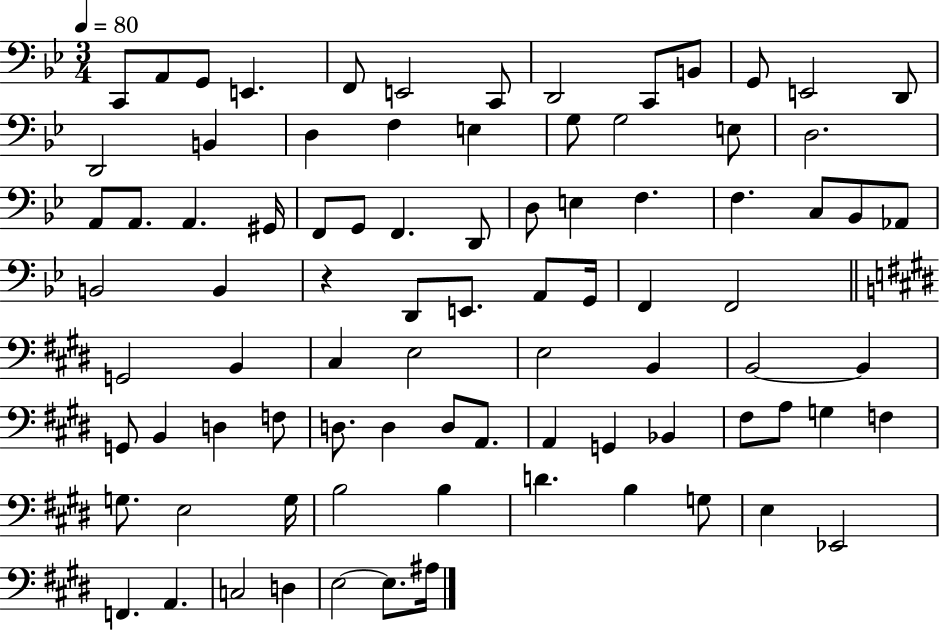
C2/e A2/e G2/e E2/q. F2/e E2/h C2/e D2/h C2/e B2/e G2/e E2/h D2/e D2/h B2/q D3/q F3/q E3/q G3/e G3/h E3/e D3/h. A2/e A2/e. A2/q. G#2/s F2/e G2/e F2/q. D2/e D3/e E3/q F3/q. F3/q. C3/e Bb2/e Ab2/e B2/h B2/q R/q D2/e E2/e. A2/e G2/s F2/q F2/h G2/h B2/q C#3/q E3/h E3/h B2/q B2/h B2/q G2/e B2/q D3/q F3/e D3/e. D3/q D3/e A2/e. A2/q G2/q Bb2/q F#3/e A3/e G3/q F3/q G3/e. E3/h G3/s B3/h B3/q D4/q. B3/q G3/e E3/q Eb2/h F2/q. A2/q. C3/h D3/q E3/h E3/e. A#3/s